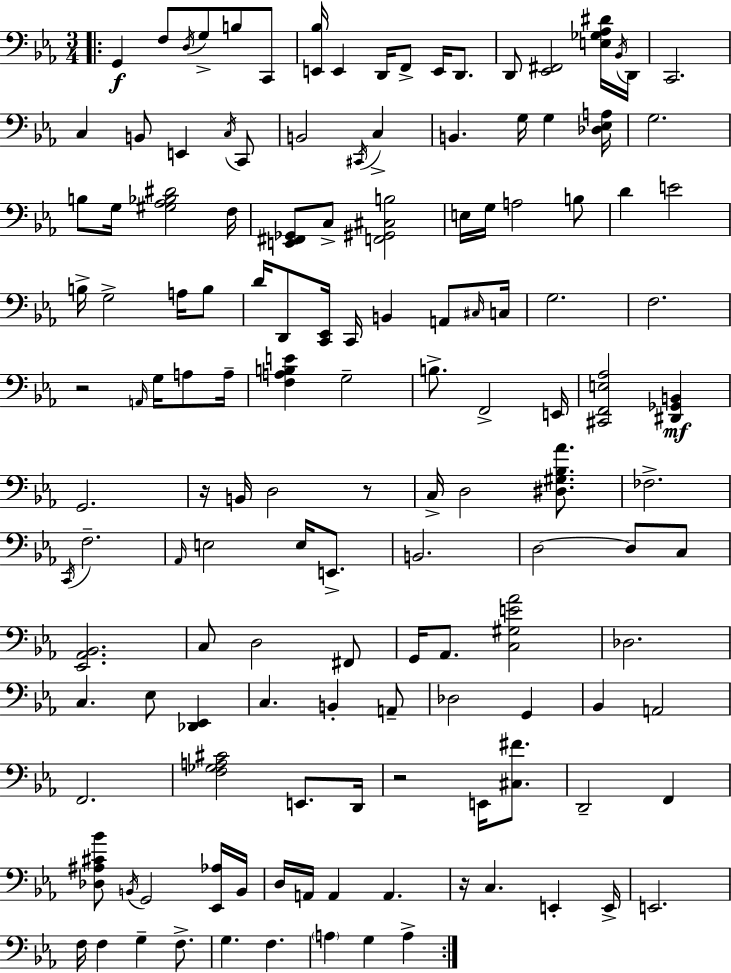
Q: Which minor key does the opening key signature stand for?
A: C minor